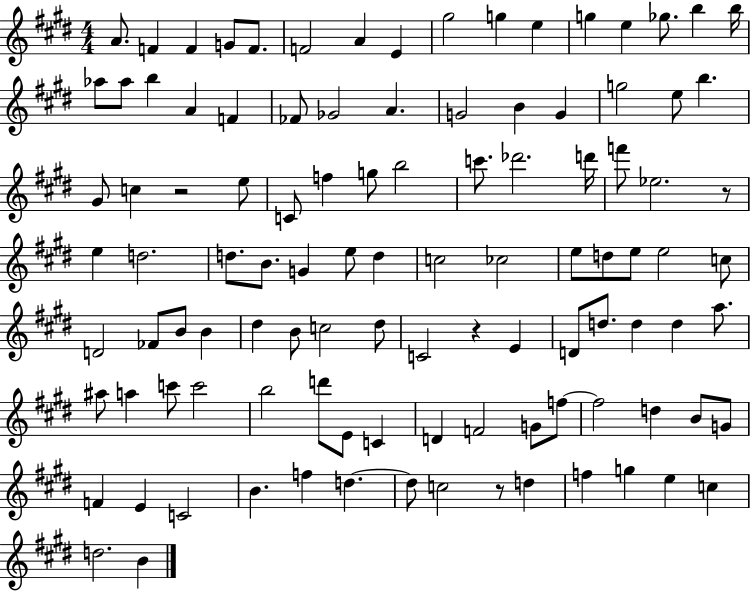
{
  \clef treble
  \numericTimeSignature
  \time 4/4
  \key e \major
  a'8. f'4 f'4 g'8 f'8. | f'2 a'4 e'4 | gis''2 g''4 e''4 | g''4 e''4 ges''8. b''4 b''16 | \break aes''8 aes''8 b''4 a'4 f'4 | fes'8 ges'2 a'4. | g'2 b'4 g'4 | g''2 e''8 b''4. | \break gis'8 c''4 r2 e''8 | c'8 f''4 g''8 b''2 | c'''8. des'''2. d'''16 | f'''8 ees''2. r8 | \break e''4 d''2. | d''8. b'8. g'4 e''8 d''4 | c''2 ces''2 | e''8 d''8 e''8 e''2 c''8 | \break d'2 fes'8 b'8 b'4 | dis''4 b'8 c''2 dis''8 | c'2 r4 e'4 | d'8 d''8. d''4 d''4 a''8. | \break ais''8 a''4 c'''8 c'''2 | b''2 d'''8 e'8 c'4 | d'4 f'2 g'8 f''8~ | f''2 d''4 b'8 g'8 | \break f'4 e'4 c'2 | b'4. f''4 d''4.~ | d''8 c''2 r8 d''4 | f''4 g''4 e''4 c''4 | \break d''2. b'4 | \bar "|."
}